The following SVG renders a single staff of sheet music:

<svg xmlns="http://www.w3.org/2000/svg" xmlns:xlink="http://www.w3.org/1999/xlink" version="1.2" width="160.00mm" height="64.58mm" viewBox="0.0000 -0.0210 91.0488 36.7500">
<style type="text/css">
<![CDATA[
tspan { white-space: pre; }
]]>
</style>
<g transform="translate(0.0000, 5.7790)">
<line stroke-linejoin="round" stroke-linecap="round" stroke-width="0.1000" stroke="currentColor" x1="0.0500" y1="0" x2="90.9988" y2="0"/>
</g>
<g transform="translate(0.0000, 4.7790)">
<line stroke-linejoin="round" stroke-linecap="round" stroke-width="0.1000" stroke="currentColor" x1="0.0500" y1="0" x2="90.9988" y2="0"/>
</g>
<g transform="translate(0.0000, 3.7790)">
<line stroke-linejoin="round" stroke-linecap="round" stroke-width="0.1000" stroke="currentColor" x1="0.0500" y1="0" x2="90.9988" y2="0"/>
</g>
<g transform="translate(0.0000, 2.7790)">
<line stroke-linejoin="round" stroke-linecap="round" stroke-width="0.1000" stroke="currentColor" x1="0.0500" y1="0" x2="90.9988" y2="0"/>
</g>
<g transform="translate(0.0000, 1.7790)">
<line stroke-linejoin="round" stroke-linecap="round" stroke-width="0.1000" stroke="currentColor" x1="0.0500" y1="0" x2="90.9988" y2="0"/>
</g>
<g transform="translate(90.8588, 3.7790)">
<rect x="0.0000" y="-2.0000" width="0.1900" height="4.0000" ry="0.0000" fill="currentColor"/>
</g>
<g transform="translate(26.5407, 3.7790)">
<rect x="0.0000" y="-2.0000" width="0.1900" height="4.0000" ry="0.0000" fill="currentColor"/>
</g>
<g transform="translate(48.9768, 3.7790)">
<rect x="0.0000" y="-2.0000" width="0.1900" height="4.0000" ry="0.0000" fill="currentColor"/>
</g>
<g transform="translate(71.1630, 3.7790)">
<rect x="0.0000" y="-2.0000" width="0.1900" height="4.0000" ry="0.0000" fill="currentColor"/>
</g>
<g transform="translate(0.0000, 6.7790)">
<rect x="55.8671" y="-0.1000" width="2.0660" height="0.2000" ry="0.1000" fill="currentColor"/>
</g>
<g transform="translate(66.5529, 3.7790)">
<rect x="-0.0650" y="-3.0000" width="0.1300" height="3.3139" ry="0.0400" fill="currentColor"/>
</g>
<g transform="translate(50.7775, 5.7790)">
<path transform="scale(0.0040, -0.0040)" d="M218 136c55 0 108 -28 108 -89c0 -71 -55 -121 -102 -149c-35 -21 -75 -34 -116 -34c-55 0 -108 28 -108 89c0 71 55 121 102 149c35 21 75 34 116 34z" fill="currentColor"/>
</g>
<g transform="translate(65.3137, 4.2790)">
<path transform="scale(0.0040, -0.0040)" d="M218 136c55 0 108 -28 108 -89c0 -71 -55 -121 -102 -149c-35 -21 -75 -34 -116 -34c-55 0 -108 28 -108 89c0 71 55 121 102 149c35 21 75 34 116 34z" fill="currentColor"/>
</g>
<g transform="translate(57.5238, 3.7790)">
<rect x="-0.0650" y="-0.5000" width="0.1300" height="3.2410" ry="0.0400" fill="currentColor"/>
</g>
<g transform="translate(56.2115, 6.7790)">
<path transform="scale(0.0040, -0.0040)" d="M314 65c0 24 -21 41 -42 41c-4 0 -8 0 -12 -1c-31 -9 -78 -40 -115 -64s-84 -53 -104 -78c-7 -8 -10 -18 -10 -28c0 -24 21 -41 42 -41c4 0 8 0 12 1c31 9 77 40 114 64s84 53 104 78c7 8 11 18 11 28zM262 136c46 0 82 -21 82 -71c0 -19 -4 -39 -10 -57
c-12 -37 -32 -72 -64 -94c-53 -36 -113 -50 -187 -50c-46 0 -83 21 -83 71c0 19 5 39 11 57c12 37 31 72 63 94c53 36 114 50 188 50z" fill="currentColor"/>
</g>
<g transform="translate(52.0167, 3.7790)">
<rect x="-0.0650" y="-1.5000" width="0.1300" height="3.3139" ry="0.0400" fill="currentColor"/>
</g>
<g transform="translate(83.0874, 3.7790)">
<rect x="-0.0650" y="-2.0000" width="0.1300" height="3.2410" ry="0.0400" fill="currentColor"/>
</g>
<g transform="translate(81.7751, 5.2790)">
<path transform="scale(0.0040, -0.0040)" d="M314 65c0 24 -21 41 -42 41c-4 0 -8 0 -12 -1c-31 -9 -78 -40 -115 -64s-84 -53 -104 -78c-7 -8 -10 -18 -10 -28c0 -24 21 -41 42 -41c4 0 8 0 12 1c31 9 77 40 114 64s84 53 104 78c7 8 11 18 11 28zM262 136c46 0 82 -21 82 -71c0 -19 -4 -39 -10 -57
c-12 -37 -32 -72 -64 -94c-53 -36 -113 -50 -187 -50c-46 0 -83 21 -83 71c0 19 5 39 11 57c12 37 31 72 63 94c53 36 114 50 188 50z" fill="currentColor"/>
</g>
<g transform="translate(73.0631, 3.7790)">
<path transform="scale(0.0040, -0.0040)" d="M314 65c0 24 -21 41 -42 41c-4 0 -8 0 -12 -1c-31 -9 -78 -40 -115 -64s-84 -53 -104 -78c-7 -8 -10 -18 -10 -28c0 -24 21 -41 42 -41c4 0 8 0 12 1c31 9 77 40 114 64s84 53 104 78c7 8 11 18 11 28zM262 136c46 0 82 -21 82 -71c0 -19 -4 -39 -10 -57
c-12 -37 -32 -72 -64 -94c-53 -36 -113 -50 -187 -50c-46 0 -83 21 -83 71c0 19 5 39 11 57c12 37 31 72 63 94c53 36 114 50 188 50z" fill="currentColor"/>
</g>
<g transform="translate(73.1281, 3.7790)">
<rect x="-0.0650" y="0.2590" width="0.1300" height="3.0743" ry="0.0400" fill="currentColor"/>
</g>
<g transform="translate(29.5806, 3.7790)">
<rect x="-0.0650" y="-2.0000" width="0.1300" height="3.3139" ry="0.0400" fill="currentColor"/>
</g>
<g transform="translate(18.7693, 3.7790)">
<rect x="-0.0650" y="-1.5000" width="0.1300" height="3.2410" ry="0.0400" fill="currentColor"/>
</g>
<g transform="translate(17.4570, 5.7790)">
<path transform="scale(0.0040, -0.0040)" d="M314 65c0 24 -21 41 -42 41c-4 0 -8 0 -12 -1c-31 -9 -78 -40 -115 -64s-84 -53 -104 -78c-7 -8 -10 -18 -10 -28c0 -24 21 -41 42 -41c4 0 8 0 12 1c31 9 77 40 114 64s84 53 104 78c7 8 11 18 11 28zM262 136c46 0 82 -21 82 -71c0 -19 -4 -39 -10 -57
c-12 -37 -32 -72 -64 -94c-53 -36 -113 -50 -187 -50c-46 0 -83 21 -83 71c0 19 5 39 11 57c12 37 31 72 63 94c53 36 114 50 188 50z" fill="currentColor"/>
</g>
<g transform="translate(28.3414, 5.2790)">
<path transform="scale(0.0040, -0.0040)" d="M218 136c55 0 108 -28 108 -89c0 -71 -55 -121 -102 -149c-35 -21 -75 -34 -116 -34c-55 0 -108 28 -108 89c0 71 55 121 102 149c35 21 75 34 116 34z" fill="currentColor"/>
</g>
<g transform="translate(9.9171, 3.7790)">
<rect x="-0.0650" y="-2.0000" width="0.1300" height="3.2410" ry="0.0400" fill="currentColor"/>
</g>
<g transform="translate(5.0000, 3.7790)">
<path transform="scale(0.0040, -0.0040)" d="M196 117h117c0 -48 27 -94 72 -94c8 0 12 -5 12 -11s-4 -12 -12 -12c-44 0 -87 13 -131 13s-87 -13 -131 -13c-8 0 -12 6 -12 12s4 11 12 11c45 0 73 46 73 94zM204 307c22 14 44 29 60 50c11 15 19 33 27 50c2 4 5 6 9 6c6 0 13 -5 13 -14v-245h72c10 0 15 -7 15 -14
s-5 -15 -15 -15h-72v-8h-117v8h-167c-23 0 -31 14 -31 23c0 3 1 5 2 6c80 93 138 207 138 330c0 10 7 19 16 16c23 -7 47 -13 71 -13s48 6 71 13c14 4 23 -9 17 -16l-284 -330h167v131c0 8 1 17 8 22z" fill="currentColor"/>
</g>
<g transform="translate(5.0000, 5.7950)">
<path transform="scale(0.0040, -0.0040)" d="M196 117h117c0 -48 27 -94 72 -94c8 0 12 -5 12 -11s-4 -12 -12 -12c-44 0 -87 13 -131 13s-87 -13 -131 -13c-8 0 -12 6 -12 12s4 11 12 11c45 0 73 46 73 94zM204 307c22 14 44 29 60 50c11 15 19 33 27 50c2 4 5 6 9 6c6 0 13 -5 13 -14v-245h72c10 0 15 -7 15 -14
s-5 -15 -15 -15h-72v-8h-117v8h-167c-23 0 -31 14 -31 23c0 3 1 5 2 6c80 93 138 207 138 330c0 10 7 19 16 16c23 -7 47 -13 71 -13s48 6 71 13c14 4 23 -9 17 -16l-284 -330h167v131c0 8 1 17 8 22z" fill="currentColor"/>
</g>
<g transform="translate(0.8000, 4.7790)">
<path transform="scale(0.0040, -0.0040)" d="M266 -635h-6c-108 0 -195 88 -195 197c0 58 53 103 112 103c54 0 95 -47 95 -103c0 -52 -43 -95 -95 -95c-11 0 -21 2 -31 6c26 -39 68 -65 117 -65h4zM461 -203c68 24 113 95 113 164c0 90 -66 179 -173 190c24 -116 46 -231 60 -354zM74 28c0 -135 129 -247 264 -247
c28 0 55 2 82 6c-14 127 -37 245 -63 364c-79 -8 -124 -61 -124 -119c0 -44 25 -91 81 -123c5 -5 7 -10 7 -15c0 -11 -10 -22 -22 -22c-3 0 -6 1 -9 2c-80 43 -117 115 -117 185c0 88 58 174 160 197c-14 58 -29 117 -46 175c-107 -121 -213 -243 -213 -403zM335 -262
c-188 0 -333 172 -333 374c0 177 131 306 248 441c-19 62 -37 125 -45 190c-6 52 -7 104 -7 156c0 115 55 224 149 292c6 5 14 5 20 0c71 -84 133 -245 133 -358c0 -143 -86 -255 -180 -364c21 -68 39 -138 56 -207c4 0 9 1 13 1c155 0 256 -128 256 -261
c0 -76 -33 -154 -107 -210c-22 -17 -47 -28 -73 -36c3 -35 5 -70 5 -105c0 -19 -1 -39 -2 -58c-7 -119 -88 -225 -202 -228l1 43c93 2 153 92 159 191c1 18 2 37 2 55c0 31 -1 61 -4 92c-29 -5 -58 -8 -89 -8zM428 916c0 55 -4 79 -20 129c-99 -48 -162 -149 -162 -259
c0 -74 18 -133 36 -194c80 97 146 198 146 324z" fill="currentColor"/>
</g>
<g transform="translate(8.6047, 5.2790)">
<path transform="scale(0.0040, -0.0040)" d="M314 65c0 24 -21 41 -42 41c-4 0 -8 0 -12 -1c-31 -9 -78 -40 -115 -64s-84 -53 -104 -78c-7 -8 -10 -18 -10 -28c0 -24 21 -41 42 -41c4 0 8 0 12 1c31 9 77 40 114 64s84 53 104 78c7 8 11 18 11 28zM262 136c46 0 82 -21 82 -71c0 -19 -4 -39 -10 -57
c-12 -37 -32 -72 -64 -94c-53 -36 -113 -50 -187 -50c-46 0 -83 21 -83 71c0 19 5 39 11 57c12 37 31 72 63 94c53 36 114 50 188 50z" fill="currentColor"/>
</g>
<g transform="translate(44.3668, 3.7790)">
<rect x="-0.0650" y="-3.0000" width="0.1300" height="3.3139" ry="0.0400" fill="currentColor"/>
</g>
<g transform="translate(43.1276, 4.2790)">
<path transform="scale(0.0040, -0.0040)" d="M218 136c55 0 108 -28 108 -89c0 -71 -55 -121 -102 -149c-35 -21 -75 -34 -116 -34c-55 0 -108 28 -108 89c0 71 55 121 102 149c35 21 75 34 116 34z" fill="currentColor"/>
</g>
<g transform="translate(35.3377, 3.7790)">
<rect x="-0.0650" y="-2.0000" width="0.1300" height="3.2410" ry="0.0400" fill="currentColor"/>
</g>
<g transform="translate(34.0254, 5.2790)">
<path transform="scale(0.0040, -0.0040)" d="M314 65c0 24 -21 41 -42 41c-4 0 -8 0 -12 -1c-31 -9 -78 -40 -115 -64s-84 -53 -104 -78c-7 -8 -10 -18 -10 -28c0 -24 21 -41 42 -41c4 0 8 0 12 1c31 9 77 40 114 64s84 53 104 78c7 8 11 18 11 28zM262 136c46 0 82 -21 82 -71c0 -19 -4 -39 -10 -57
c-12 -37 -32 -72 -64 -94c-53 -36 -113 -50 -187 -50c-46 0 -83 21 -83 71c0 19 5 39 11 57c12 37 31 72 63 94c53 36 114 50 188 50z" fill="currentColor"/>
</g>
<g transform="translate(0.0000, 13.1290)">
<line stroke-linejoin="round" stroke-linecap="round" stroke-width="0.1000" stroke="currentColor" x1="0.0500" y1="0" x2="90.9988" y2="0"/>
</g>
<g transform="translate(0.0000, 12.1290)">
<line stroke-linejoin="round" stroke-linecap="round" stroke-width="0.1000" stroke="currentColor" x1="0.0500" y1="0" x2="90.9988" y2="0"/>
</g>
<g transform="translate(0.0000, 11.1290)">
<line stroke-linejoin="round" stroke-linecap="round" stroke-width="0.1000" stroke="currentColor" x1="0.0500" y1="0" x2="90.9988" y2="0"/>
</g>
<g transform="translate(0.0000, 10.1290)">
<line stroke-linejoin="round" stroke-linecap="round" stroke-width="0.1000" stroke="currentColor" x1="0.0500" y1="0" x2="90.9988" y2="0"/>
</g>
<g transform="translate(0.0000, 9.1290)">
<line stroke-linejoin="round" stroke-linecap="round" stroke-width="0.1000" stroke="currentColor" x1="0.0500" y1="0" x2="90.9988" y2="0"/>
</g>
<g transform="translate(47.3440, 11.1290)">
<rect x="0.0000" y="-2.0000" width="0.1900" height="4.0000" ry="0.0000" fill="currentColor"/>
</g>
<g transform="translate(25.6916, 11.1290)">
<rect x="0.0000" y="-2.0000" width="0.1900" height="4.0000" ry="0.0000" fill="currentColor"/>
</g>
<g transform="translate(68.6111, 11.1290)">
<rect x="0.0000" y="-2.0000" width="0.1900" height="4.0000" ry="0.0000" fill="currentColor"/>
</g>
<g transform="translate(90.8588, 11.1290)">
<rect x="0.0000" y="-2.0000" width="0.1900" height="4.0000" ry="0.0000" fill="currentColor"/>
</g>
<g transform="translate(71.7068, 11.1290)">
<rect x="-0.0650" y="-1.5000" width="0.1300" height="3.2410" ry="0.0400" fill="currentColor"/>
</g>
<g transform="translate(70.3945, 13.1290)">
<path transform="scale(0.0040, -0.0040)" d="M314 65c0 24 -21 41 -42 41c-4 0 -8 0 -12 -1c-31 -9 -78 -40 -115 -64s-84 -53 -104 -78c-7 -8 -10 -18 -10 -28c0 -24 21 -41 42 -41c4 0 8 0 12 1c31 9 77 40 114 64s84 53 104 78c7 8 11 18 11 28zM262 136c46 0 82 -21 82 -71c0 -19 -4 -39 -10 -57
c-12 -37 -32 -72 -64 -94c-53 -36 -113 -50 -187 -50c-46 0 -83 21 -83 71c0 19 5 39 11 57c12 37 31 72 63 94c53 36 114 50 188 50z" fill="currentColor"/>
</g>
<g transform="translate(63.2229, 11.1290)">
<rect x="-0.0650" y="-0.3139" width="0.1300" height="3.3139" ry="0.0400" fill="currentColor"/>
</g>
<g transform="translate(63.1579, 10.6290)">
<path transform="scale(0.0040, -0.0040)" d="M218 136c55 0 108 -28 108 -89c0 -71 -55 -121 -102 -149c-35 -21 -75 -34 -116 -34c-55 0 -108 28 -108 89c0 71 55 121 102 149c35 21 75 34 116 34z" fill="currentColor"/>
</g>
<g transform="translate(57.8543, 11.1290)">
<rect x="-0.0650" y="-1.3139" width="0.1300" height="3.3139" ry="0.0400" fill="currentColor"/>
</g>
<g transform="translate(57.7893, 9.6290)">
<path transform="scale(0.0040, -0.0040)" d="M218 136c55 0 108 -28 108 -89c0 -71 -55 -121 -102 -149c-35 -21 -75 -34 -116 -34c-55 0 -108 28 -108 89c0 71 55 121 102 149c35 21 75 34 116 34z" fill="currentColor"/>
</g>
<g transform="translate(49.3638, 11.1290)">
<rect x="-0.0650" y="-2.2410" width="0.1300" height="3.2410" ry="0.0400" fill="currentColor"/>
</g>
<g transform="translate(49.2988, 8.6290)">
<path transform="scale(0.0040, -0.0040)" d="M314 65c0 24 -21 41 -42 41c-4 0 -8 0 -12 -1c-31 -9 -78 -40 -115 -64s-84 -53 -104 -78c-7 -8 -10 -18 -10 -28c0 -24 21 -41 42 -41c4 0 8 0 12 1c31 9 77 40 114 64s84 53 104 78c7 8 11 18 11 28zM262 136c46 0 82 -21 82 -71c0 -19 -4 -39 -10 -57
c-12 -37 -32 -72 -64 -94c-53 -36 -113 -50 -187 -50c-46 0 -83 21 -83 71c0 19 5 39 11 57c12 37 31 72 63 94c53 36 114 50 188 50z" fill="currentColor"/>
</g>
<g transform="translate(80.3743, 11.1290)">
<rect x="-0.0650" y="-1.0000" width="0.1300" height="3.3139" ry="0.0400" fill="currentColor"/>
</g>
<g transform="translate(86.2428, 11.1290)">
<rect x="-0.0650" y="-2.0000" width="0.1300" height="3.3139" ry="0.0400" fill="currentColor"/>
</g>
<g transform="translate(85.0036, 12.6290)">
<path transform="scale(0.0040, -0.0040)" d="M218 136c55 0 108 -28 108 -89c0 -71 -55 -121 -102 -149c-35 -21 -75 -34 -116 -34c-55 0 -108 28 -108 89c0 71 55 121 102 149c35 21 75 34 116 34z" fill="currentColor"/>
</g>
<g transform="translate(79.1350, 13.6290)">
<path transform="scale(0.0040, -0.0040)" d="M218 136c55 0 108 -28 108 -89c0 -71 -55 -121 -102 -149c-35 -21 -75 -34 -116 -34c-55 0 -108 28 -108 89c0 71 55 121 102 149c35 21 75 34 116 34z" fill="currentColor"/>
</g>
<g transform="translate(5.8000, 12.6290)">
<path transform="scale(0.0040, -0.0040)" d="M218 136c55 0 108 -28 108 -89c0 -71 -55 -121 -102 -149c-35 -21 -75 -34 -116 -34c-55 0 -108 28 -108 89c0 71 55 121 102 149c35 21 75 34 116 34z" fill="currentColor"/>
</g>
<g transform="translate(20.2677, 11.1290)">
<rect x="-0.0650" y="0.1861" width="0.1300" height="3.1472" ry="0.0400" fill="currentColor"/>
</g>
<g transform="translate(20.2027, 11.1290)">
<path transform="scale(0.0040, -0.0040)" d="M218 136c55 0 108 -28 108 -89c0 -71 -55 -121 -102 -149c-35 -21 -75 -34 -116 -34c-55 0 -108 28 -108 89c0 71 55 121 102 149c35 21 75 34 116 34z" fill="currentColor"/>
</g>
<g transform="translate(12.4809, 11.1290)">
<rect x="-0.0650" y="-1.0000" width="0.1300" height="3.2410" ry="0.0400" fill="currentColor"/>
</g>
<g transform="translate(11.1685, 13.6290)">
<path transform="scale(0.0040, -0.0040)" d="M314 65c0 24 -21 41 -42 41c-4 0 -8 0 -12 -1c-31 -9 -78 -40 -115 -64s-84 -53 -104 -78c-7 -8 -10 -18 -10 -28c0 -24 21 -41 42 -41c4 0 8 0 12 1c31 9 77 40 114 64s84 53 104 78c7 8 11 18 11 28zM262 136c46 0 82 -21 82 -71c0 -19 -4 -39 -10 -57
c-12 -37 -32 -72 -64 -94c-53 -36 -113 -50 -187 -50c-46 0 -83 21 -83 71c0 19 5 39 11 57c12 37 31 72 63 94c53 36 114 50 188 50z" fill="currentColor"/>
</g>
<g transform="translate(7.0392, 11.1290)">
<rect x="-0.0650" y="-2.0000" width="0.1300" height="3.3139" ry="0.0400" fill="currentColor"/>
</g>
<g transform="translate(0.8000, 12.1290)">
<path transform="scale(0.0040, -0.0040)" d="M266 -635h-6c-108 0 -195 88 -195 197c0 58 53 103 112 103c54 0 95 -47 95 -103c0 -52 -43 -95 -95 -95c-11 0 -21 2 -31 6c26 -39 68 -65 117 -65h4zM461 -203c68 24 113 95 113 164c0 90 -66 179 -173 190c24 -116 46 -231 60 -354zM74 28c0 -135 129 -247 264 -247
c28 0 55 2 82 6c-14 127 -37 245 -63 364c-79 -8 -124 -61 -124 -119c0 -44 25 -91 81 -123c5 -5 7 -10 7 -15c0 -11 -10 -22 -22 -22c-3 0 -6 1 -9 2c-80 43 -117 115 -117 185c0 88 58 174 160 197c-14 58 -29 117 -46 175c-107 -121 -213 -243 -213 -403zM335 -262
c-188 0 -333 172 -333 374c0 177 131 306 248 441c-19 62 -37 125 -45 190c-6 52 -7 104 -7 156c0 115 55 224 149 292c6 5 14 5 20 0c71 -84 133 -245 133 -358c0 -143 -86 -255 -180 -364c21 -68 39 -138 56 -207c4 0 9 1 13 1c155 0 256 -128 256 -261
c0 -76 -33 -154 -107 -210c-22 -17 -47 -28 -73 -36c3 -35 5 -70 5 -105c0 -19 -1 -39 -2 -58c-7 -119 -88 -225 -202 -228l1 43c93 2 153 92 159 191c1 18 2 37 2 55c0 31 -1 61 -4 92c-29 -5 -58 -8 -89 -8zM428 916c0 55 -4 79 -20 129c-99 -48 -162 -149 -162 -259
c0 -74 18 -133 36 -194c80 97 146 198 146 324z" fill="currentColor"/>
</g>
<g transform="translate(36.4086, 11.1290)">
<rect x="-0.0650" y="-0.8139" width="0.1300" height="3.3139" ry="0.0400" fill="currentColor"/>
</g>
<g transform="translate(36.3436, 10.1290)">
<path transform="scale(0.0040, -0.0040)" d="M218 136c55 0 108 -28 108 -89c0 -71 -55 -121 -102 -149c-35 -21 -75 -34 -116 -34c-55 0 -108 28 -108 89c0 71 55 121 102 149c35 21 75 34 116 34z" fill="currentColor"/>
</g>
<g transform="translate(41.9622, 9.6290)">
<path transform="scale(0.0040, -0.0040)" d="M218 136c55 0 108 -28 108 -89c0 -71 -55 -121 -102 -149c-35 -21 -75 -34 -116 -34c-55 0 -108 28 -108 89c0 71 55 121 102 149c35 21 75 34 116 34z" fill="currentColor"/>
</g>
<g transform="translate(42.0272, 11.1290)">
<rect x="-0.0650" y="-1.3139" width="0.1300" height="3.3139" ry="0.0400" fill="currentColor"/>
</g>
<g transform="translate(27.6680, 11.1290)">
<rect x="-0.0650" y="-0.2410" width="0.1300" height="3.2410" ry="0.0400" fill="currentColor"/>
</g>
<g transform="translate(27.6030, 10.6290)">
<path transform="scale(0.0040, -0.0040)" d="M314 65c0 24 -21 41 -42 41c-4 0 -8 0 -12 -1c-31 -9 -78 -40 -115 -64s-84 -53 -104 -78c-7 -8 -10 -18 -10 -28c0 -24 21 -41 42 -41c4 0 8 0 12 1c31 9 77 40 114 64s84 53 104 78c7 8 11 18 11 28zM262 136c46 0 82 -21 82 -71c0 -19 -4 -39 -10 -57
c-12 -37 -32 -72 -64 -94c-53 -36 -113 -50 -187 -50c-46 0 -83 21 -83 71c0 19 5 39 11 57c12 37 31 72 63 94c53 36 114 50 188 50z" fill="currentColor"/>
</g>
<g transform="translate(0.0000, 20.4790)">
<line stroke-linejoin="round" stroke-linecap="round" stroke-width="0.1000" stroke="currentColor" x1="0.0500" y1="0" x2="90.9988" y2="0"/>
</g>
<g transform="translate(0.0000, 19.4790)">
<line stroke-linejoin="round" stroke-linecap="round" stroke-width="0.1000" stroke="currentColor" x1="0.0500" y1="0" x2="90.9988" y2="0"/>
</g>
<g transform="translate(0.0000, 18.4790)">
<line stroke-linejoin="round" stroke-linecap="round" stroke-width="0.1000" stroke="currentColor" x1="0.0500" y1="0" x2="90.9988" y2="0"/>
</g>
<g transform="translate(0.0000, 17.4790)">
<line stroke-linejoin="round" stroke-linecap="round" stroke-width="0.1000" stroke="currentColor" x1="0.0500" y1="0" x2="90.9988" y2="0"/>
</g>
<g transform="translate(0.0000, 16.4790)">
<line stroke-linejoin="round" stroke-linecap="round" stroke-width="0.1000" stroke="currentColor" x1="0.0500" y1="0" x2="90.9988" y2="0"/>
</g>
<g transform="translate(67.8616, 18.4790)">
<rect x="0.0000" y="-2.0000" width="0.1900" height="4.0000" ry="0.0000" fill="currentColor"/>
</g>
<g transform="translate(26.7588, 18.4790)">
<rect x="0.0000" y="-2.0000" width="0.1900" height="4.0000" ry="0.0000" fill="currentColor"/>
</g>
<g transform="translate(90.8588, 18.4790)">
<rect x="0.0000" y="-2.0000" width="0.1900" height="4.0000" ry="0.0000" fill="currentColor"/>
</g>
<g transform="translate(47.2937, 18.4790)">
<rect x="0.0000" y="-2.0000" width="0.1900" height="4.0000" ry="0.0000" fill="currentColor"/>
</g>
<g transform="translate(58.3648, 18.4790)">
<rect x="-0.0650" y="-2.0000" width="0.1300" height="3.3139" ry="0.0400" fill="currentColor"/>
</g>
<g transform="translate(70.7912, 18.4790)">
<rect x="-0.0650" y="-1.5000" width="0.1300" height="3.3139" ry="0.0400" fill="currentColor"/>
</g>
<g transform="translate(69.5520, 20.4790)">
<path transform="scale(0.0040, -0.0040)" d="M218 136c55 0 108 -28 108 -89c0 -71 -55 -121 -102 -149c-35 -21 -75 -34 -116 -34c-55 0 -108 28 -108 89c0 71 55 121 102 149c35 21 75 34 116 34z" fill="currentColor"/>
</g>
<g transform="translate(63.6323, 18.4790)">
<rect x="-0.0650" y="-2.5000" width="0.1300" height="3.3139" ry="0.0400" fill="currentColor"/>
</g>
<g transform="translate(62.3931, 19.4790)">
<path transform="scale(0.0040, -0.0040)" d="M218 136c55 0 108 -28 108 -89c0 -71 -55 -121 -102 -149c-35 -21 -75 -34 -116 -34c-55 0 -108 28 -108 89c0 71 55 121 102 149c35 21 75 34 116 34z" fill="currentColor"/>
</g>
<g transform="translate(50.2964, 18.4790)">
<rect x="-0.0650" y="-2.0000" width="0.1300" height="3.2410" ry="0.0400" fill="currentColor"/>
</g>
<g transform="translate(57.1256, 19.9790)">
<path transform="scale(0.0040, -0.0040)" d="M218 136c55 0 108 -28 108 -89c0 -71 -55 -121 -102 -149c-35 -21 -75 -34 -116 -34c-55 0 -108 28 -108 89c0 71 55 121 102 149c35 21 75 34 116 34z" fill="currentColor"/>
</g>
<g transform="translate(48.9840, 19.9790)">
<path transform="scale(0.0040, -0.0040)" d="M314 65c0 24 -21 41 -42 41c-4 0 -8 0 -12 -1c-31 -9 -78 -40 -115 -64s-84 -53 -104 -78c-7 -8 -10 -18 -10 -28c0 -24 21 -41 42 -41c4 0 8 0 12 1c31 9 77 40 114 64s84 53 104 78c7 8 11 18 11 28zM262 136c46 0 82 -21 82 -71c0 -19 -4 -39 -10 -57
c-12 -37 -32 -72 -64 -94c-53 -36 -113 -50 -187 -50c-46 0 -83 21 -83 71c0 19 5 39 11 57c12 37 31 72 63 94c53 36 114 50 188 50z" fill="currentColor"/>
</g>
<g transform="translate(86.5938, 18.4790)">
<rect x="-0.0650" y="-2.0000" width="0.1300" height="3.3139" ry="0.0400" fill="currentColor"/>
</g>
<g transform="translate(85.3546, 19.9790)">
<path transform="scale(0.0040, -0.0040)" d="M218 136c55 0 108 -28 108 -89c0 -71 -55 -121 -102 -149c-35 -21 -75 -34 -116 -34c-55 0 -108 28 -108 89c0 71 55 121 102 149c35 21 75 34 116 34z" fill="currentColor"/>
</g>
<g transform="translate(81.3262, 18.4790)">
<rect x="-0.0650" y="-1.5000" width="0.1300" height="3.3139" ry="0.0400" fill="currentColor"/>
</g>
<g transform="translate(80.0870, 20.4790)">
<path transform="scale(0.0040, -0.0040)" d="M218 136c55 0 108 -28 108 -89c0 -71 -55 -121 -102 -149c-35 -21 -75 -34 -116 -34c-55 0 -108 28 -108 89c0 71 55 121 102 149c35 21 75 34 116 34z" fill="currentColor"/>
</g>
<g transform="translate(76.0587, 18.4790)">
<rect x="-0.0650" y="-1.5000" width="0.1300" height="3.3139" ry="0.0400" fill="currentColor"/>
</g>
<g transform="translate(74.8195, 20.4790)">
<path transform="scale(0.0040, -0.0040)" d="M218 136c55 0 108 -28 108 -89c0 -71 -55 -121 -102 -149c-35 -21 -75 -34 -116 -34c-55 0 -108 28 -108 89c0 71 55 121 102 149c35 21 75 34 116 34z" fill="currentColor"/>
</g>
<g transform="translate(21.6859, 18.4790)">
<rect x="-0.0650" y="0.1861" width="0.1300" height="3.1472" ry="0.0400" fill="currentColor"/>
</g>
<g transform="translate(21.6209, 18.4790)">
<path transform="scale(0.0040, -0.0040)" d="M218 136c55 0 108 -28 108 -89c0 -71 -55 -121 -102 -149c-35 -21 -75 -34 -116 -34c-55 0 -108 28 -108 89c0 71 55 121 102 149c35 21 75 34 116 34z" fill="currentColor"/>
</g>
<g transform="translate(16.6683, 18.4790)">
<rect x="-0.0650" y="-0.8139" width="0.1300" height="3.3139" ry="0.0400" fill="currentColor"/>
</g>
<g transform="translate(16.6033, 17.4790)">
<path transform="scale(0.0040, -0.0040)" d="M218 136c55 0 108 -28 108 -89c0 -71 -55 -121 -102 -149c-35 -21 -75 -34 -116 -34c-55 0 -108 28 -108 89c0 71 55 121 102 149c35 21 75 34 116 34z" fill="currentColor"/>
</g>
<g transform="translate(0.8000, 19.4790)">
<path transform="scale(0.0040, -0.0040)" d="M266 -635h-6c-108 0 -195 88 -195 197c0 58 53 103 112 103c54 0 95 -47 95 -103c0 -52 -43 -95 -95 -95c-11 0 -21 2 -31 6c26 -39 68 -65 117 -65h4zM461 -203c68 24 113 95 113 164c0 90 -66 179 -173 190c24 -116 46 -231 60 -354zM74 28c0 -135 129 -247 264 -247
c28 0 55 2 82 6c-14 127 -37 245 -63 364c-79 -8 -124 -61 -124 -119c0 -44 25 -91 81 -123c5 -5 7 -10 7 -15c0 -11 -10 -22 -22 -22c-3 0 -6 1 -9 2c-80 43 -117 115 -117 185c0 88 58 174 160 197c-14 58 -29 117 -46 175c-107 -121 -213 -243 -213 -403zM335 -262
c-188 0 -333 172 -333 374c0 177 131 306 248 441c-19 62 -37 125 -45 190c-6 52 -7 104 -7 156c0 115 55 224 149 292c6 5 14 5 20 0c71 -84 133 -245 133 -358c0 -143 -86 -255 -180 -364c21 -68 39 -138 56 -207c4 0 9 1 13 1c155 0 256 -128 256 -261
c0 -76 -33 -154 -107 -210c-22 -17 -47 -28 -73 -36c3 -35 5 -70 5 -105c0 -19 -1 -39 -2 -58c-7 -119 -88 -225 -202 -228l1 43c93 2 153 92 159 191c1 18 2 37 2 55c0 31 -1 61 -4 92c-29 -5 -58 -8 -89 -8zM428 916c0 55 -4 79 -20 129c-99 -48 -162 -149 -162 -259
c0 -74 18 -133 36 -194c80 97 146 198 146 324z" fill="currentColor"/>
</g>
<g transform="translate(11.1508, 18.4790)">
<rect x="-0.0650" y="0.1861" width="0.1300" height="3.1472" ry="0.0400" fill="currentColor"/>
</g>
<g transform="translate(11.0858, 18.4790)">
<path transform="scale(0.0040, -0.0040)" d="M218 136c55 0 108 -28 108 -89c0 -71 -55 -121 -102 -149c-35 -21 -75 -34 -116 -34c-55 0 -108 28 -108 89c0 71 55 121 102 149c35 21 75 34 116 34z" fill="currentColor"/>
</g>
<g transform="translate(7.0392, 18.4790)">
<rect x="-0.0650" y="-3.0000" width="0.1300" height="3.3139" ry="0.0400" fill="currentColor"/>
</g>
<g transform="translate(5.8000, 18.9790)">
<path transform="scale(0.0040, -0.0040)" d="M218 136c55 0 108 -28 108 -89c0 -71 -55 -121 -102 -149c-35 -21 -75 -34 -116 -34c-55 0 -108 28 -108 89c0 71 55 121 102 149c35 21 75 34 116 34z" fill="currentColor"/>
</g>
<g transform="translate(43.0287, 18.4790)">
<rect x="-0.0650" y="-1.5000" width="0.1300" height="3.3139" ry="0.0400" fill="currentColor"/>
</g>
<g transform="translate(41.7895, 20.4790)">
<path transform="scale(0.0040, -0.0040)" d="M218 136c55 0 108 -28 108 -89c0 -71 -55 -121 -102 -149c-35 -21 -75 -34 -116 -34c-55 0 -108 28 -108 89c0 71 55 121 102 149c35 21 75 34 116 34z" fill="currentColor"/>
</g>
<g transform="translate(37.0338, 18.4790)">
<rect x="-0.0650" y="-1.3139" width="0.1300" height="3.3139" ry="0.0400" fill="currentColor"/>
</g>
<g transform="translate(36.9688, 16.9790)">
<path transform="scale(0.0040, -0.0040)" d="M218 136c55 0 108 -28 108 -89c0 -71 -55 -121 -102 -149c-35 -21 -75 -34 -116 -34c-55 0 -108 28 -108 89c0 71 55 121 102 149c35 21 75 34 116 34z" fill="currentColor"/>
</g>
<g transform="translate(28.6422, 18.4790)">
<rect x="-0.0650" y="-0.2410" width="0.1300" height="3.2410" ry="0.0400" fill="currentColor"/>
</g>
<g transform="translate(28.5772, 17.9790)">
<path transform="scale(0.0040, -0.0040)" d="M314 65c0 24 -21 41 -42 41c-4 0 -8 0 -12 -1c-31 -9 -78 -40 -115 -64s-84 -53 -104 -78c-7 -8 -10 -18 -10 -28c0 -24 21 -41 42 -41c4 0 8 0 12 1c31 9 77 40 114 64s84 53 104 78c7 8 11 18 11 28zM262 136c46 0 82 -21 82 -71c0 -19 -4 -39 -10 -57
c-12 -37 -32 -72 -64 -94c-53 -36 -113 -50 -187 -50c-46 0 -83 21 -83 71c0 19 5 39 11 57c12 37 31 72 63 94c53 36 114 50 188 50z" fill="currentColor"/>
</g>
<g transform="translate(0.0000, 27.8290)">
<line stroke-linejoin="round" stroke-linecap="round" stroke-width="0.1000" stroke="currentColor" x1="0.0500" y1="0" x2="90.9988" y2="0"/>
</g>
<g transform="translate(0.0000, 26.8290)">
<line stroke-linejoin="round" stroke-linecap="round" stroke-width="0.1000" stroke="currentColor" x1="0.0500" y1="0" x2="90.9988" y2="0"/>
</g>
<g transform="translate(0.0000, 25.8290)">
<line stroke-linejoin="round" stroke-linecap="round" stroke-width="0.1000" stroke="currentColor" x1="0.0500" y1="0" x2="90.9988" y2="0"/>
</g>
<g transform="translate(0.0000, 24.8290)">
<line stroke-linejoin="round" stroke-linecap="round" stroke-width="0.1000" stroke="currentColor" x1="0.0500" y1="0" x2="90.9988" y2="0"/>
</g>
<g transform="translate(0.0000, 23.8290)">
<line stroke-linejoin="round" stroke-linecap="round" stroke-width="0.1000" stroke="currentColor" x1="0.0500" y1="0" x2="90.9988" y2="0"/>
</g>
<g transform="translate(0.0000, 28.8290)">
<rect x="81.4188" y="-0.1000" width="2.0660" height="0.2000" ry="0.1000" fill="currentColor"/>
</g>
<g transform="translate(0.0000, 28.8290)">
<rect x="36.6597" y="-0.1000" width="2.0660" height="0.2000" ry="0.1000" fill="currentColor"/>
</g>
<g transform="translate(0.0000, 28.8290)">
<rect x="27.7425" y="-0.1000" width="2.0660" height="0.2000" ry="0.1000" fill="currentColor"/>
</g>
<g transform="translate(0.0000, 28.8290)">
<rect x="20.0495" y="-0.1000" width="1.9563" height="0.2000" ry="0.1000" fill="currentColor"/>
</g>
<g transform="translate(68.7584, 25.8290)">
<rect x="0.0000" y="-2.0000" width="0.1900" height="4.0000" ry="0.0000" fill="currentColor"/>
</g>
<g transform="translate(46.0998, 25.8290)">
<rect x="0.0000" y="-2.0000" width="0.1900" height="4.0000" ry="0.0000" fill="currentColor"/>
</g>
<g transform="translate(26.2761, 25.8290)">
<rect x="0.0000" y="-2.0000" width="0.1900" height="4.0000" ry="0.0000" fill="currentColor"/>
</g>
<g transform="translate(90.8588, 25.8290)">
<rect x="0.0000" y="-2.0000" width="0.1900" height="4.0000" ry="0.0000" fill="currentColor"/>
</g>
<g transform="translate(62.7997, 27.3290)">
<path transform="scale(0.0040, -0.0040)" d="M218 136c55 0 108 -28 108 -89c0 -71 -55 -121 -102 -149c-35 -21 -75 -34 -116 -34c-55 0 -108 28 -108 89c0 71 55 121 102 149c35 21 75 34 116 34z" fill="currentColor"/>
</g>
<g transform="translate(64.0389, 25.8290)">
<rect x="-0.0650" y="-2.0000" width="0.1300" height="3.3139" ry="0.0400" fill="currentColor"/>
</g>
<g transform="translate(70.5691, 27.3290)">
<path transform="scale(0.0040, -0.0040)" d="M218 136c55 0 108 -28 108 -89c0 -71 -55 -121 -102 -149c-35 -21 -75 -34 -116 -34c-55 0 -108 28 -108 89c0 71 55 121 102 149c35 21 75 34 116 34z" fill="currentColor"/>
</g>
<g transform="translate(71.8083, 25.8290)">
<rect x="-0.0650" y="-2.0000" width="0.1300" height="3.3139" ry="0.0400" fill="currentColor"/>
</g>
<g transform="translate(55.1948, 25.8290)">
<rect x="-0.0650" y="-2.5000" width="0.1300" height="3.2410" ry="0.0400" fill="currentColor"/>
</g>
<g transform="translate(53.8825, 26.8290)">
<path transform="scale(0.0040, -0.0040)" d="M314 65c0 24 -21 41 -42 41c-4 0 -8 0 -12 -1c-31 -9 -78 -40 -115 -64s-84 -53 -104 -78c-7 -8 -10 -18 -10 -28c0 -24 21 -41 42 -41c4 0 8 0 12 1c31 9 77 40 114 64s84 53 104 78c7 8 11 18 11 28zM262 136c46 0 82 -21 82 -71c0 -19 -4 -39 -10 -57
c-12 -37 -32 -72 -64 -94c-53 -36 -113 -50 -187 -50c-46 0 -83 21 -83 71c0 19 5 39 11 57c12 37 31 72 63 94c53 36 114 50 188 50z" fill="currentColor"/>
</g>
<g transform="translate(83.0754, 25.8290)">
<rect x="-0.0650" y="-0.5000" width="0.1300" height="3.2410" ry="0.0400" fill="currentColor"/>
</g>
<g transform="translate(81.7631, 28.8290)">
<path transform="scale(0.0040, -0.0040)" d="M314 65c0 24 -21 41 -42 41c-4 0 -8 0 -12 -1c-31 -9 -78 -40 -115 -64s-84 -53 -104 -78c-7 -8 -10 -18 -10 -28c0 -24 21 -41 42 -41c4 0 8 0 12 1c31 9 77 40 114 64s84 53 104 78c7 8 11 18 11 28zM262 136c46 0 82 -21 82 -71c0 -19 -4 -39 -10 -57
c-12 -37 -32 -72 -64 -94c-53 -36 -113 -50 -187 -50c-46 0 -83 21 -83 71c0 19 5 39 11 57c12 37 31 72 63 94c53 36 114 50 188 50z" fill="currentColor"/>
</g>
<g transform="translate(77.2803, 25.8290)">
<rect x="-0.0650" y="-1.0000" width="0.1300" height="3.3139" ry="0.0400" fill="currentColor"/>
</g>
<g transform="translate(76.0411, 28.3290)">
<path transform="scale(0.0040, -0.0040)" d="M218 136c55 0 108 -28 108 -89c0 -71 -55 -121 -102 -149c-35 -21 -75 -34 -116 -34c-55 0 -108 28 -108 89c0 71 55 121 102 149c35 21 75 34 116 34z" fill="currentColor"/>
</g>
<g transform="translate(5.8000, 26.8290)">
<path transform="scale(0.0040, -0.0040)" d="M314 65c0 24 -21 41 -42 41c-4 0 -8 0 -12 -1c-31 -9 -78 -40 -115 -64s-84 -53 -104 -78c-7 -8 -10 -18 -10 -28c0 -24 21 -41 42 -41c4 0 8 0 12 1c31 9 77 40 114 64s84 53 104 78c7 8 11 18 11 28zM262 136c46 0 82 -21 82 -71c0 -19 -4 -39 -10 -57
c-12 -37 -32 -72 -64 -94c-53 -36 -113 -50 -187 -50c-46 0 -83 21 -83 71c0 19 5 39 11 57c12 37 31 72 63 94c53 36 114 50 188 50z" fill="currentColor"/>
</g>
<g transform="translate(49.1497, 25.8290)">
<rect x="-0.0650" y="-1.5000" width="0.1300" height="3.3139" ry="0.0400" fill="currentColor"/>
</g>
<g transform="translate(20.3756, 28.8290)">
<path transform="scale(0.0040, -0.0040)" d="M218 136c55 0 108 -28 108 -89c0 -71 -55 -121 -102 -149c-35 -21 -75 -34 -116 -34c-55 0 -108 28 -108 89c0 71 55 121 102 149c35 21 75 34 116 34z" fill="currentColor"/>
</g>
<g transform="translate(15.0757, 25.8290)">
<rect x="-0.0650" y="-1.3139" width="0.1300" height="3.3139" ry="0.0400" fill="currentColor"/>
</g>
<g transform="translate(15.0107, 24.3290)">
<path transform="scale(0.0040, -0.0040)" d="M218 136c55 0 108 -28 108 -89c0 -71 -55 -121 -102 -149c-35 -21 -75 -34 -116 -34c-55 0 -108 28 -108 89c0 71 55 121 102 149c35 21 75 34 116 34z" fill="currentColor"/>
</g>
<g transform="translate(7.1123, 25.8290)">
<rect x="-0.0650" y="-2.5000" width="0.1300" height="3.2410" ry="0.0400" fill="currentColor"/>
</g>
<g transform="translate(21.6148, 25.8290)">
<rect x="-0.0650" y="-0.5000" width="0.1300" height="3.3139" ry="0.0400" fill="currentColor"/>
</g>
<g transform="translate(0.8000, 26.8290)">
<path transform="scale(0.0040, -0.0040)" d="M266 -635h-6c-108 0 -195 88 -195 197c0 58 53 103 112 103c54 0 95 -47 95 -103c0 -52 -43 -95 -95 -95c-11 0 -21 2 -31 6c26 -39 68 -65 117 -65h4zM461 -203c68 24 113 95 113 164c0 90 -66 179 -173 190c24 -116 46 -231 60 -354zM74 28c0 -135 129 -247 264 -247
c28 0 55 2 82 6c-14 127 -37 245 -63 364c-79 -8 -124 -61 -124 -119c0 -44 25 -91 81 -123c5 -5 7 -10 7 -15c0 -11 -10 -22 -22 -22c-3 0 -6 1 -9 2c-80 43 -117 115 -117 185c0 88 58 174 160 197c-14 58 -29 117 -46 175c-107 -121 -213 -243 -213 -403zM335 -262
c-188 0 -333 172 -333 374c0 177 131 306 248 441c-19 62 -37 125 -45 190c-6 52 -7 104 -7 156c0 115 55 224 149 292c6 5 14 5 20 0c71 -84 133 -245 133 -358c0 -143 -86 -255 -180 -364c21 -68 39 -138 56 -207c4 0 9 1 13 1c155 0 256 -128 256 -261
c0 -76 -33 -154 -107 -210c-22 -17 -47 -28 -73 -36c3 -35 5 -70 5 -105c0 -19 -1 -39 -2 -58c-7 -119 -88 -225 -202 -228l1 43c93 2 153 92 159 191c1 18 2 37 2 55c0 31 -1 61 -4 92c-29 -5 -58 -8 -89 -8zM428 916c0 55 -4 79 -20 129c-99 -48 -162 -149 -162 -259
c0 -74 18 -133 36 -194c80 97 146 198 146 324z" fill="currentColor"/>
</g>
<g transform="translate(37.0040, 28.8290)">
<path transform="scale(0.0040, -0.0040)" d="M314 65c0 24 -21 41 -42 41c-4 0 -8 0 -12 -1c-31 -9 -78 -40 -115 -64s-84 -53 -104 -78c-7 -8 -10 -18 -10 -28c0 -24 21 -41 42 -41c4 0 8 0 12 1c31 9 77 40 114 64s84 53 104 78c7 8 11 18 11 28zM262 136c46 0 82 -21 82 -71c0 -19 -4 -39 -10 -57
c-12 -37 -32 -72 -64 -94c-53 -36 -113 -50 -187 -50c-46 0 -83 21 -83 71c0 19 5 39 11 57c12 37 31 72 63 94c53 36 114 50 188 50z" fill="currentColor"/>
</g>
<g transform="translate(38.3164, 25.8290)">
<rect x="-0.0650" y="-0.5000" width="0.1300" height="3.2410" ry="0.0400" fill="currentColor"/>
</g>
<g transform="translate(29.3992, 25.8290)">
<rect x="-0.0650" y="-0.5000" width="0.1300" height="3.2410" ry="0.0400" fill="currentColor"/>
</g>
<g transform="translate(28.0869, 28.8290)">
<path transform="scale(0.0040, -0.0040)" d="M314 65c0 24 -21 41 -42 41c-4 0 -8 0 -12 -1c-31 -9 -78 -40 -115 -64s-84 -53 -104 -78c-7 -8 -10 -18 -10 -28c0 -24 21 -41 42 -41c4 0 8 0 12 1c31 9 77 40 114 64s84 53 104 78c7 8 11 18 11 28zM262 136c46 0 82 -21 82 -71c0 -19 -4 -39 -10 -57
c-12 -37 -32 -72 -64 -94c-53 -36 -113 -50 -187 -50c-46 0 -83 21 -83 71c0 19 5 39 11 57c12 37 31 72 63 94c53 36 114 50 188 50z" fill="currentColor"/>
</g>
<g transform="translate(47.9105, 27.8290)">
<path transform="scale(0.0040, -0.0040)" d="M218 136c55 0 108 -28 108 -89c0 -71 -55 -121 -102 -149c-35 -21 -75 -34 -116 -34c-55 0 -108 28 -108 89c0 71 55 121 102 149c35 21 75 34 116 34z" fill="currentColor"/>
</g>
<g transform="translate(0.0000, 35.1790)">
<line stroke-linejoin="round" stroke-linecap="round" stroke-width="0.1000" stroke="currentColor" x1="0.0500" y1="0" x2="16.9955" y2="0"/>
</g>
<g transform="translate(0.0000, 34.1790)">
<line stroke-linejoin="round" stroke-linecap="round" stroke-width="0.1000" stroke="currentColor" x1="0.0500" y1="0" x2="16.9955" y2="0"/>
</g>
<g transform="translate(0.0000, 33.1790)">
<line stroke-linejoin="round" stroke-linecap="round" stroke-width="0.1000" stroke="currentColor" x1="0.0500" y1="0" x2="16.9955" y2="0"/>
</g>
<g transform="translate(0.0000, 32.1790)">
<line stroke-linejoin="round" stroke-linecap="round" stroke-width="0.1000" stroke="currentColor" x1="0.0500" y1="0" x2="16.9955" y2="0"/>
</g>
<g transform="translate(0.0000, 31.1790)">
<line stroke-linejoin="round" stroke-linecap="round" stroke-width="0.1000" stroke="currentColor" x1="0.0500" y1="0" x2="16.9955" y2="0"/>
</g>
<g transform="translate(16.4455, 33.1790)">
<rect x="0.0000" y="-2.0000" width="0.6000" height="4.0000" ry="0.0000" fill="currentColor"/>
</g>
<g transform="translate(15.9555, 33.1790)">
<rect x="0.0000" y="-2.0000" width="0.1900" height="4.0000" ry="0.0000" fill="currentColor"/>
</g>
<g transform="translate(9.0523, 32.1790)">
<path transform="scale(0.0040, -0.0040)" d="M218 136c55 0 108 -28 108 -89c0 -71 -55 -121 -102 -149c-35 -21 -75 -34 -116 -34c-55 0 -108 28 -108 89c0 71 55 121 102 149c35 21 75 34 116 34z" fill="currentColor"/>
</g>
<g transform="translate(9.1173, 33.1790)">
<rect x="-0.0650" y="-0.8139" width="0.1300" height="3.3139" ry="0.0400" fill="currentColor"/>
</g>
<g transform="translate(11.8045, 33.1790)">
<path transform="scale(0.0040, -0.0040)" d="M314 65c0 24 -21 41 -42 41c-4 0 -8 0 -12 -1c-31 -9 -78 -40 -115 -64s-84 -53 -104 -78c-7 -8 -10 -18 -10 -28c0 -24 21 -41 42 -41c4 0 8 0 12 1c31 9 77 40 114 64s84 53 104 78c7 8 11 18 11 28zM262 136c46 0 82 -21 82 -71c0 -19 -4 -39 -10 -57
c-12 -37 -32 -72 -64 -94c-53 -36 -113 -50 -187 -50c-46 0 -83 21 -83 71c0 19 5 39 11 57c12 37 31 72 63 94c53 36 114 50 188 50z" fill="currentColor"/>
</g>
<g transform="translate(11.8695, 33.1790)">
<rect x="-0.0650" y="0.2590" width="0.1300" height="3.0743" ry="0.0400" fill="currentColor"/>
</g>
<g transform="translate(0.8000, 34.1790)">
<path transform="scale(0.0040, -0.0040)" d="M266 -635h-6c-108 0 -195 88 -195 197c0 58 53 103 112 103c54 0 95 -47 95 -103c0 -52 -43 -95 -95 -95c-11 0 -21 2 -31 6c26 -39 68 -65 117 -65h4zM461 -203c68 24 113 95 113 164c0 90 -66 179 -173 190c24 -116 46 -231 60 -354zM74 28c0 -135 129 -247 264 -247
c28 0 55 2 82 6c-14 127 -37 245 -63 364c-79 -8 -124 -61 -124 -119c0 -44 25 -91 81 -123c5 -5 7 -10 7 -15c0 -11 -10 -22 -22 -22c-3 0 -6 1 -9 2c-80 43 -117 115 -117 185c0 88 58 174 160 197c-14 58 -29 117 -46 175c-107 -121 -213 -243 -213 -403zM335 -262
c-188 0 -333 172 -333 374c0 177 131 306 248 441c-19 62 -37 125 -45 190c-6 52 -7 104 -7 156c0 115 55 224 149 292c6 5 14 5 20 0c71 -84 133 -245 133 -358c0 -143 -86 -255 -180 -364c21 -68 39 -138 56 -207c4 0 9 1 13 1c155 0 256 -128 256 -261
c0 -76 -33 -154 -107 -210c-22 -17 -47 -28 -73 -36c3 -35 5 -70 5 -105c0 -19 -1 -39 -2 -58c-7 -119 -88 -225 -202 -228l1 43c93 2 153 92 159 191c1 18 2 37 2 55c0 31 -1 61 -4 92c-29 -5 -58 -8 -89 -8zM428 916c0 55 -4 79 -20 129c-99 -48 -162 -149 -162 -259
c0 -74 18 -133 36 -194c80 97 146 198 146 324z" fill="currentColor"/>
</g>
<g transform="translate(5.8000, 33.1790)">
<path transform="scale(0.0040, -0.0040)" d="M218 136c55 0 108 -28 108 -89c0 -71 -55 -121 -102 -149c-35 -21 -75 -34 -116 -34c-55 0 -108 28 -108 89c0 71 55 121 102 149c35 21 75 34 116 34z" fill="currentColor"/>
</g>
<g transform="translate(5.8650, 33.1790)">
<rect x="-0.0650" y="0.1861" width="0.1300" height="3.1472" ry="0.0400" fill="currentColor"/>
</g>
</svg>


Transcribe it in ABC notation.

X:1
T:
M:4/4
L:1/8
K:C
F4 E4 | F2 F4 A2 | E2 C4 A2 | B4 F4 |
F2 D4 B2 | c4 d2 e2 | g4 e2 c2 | E4 D2 F2 |
A2 B2 d2 B2 | c4 e2 E2 | F4 F2 G2 | E2 E2 E2 F2 |
G4 e2 C2 | C4 C4 | E2 G4 F2 | F2 D2 C4 |
B2 d2 B4 |]